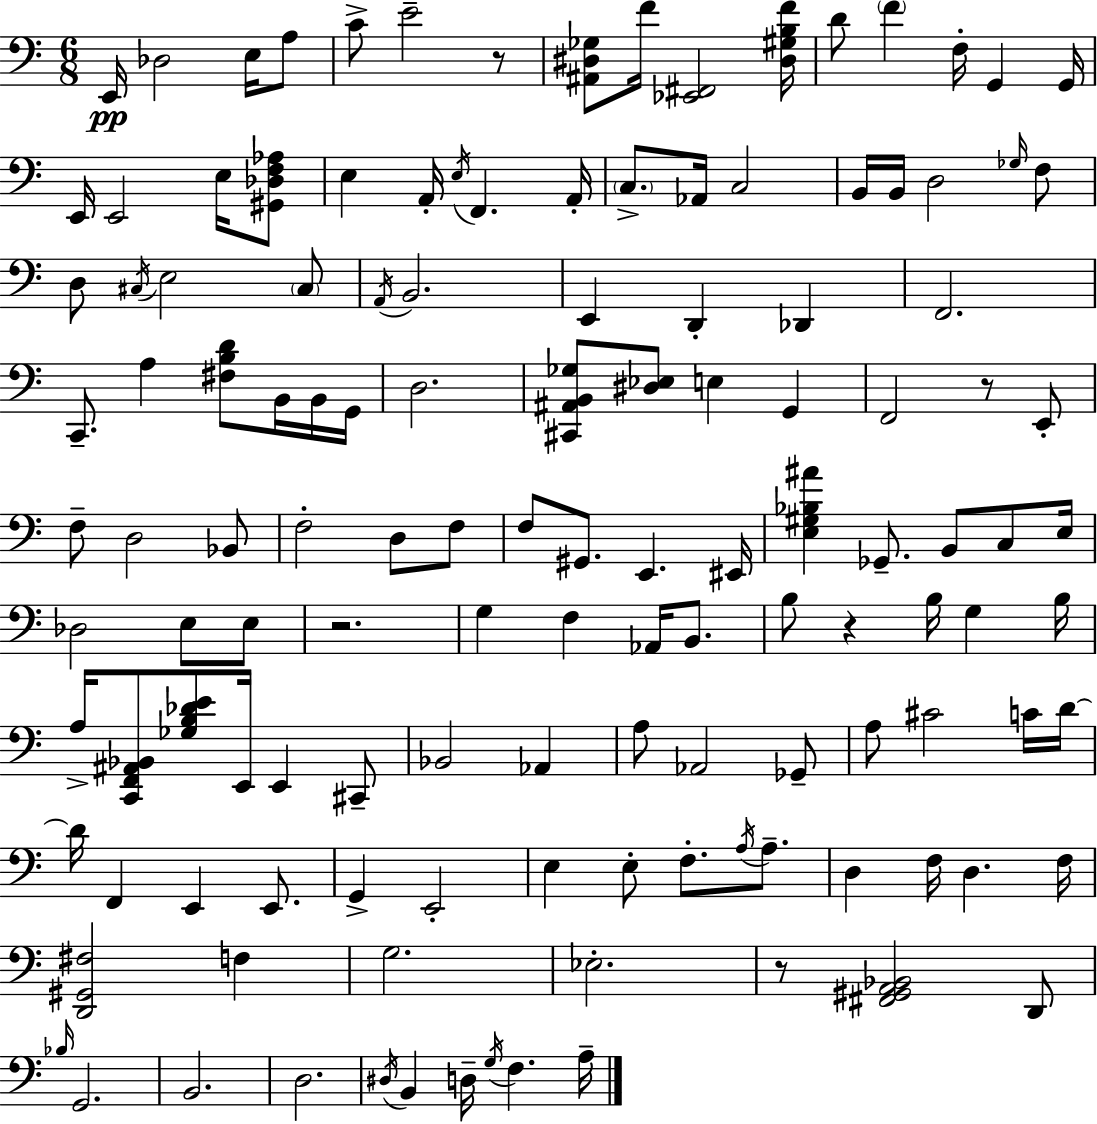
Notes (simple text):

E2/s Db3/h E3/s A3/e C4/e E4/h R/e [A#2,D#3,Gb3]/e F4/s [Eb2,F#2]/h [D#3,G#3,B3,F4]/s D4/e F4/q F3/s G2/q G2/s E2/s E2/h E3/s [G#2,Db3,F3,Ab3]/e E3/q A2/s {E3/s} F2/q. A2/s C3/e. Ab2/s C3/h B2/s B2/s D3/h {Gb3/s} F3/e D3/e {C#3/s} E3/h C#3/e {A2/s} B2/h. E2/q D2/q Db2/q F2/h. C2/e. A3/q [F#3,B3,D4]/e B2/s B2/s G2/s D3/h. [C#2,A#2,B2,Gb3]/e [D#3,Eb3]/e E3/q G2/q F2/h R/e E2/e F3/e D3/h Bb2/e F3/h D3/e F3/e F3/e G#2/e. E2/q. E#2/s [E3,G#3,Bb3,A#4]/q Gb2/e. B2/e C3/e E3/s Db3/h E3/e E3/e R/h. G3/q F3/q Ab2/s B2/e. B3/e R/q B3/s G3/q B3/s A3/s [C2,F2,A#2,Bb2]/e [Gb3,B3,Db4,E4]/e E2/s E2/q C#2/e Bb2/h Ab2/q A3/e Ab2/h Gb2/e A3/e C#4/h C4/s D4/s D4/s F2/q E2/q E2/e. G2/q E2/h E3/q E3/e F3/e. {A3/s} A3/e. D3/q F3/s D3/q. F3/s [D2,G#2,F#3]/h F3/q G3/h. Eb3/h. R/e [F#2,G#2,A2,Bb2]/h D2/e {Bb3/s} G2/h. B2/h. D3/h. {D#3/s} B2/q D3/s {G3/s} F3/q. A3/s